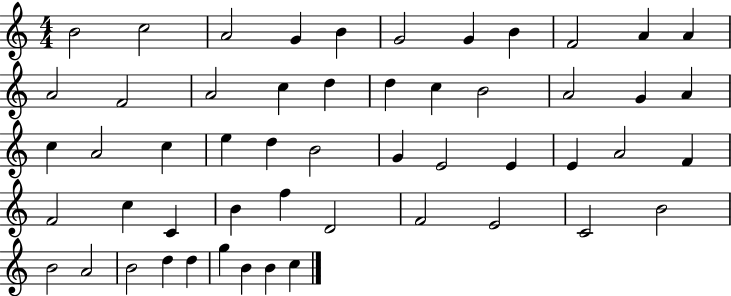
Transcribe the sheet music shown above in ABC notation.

X:1
T:
M:4/4
L:1/8
K:C
B4 c4 | A4 G2 B2 | G4 G2 B2 | F4 A2 A2 |
A4 F4 | A4 c2 d2 | d2 c2 B4 | A4 G2 A2 |
c2 A4 c2 | e2 d2 B4 | G2 E4 E2 | E2 A4 F2 |
F4 c2 C2 | B2 f2 D4 | F4 E4 | C4 B4 |
B4 A4 | B4 d2 d2 | g2 B2 B2 c2 |]